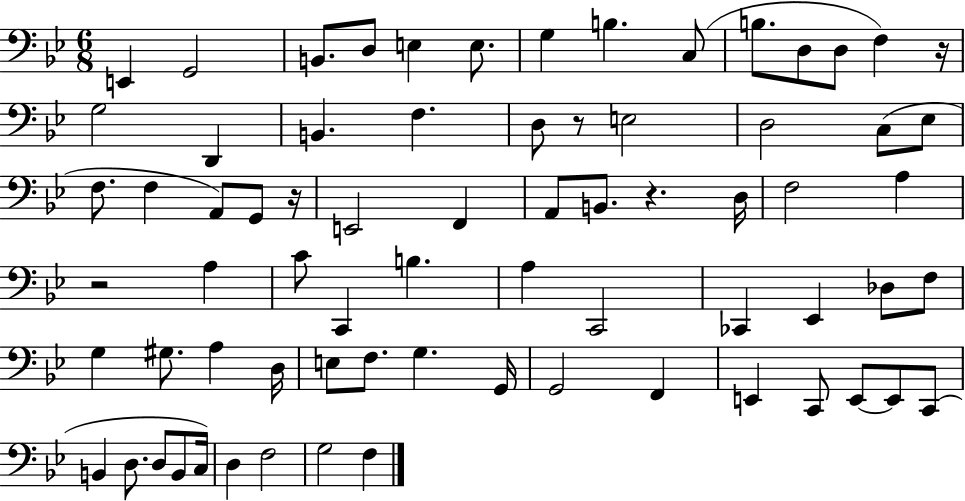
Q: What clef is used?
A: bass